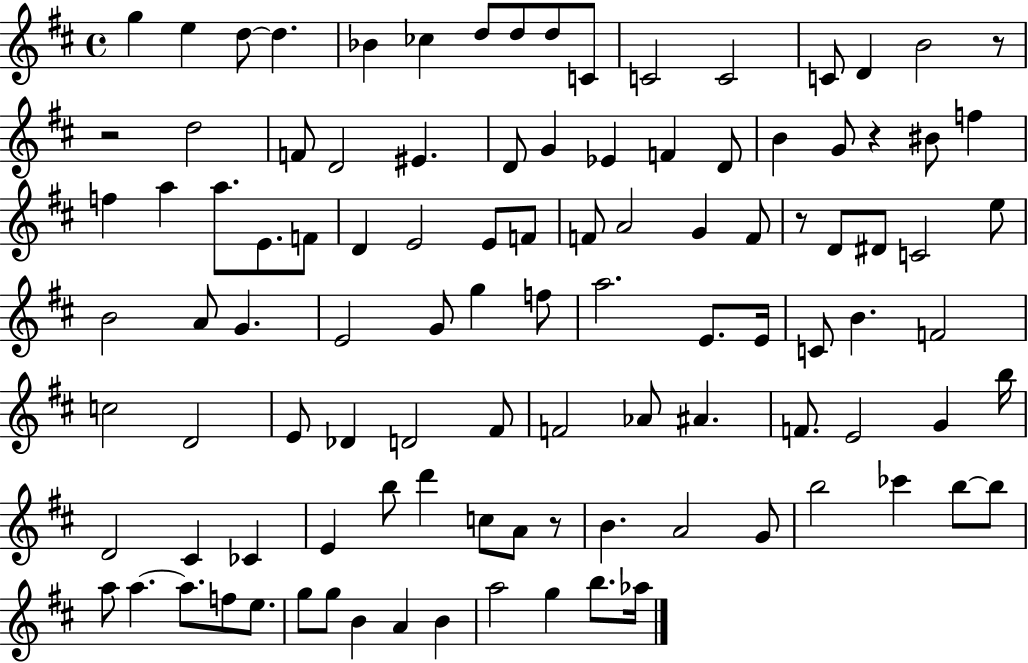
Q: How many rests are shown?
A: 5